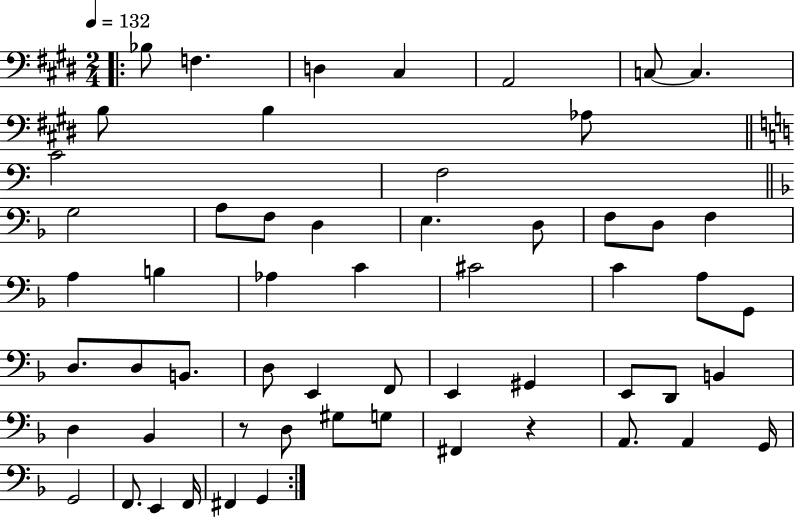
Bb3/e F3/q. D3/q C#3/q A2/h C3/e C3/q. B3/e B3/q Ab3/e C4/h F3/h G3/h A3/e F3/e D3/q E3/q. D3/e F3/e D3/e F3/q A3/q B3/q Ab3/q C4/q C#4/h C4/q A3/e G2/e D3/e. D3/e B2/e. D3/e E2/q F2/e E2/q G#2/q E2/e D2/e B2/q D3/q Bb2/q R/e D3/e G#3/e G3/e F#2/q R/q A2/e. A2/q G2/s G2/h F2/e. E2/q F2/s F#2/q G2/q